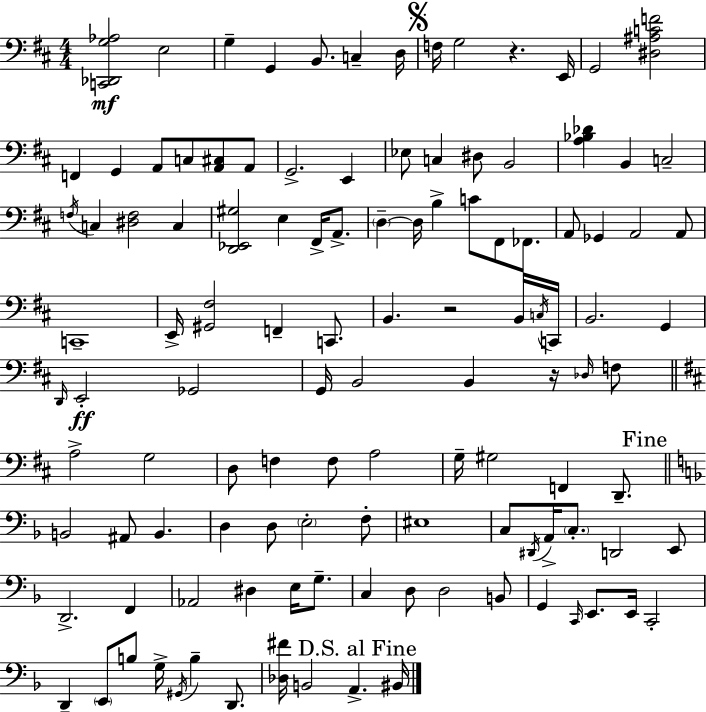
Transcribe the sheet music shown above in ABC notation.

X:1
T:
M:4/4
L:1/8
K:D clef=bass
!mf![=C,,_D,,G,_A,]4 E,4 | !tenuto!G,2 G,,2 B,,3/2 !tenuto!=C,2 D,/2 !segno!| =F,/2 G,4 z3 E,,/2 | G,,4 [^D,^A,=C=F]4 |
=F,,2 G,,2 A,, =C, [A,,^C,] A,, | !accent!G,,6 E,,2 | _E, =C,2 ^D, B,,4 | [A,_B,_D]2 =B,,2 !tenuto!=C,4 |
{/=F,/2} =C,2 [^D,=F,]4 =C,2 | [D,,_E,,^G,]4 =E,2 !accent!F,,/2 !accent!A,,3/2 | !tenuto!D,2- D,/2 !accent!B,2 =C F,, _F,,3/2 | A,, _G,,2 A,,4 A,, |
!tenuto!=C,,8 | !accent!E,,/2 [^G,,F,]4 !tenuto!=F,,2 =C,,3/2 | B,,3 z4 B,,/2 {/=C,/2} =C,,/2 | B,,6 G,,2 |
{D,,/2} !ff!.E,,4 _G,,4 | G,,/2 B,,4 B,,2 z/2 {_D,/2} =F, ||
K:D clef=bass
!accent!A,4 G,4 | D, =F,2 =F, A,4 | !tenuto!G,/2 ^G,4 =F,,2 !tenuto!D,,3/2 "^Fine"||
K:F clef=bass
=B,,4 ^A,, =B,,3 | D,2 D, .E,4 .F, | ^E,8 | C, {/^D,,/2} !accent!A,,/2 .C,3/2 =D,,4 E,, |
!accent!D,,6 F,,2 | _A,,4 ^D,2 E,/2 !tenuto!G,3/2 | C,2 D, D,4 =B,, | G,,2 {C,,/2} E,,3/2 E,,/2 .C,,4 |
!tenuto!D,,2 E,, =B, !accent!G,/2 {/^G,,/2} !tenuto!=B,2 D,,3/2 | [_D,^F]/2 =B,,4 !accent!A,,3 ^B,,/2 "^D.S. al Fine"|]